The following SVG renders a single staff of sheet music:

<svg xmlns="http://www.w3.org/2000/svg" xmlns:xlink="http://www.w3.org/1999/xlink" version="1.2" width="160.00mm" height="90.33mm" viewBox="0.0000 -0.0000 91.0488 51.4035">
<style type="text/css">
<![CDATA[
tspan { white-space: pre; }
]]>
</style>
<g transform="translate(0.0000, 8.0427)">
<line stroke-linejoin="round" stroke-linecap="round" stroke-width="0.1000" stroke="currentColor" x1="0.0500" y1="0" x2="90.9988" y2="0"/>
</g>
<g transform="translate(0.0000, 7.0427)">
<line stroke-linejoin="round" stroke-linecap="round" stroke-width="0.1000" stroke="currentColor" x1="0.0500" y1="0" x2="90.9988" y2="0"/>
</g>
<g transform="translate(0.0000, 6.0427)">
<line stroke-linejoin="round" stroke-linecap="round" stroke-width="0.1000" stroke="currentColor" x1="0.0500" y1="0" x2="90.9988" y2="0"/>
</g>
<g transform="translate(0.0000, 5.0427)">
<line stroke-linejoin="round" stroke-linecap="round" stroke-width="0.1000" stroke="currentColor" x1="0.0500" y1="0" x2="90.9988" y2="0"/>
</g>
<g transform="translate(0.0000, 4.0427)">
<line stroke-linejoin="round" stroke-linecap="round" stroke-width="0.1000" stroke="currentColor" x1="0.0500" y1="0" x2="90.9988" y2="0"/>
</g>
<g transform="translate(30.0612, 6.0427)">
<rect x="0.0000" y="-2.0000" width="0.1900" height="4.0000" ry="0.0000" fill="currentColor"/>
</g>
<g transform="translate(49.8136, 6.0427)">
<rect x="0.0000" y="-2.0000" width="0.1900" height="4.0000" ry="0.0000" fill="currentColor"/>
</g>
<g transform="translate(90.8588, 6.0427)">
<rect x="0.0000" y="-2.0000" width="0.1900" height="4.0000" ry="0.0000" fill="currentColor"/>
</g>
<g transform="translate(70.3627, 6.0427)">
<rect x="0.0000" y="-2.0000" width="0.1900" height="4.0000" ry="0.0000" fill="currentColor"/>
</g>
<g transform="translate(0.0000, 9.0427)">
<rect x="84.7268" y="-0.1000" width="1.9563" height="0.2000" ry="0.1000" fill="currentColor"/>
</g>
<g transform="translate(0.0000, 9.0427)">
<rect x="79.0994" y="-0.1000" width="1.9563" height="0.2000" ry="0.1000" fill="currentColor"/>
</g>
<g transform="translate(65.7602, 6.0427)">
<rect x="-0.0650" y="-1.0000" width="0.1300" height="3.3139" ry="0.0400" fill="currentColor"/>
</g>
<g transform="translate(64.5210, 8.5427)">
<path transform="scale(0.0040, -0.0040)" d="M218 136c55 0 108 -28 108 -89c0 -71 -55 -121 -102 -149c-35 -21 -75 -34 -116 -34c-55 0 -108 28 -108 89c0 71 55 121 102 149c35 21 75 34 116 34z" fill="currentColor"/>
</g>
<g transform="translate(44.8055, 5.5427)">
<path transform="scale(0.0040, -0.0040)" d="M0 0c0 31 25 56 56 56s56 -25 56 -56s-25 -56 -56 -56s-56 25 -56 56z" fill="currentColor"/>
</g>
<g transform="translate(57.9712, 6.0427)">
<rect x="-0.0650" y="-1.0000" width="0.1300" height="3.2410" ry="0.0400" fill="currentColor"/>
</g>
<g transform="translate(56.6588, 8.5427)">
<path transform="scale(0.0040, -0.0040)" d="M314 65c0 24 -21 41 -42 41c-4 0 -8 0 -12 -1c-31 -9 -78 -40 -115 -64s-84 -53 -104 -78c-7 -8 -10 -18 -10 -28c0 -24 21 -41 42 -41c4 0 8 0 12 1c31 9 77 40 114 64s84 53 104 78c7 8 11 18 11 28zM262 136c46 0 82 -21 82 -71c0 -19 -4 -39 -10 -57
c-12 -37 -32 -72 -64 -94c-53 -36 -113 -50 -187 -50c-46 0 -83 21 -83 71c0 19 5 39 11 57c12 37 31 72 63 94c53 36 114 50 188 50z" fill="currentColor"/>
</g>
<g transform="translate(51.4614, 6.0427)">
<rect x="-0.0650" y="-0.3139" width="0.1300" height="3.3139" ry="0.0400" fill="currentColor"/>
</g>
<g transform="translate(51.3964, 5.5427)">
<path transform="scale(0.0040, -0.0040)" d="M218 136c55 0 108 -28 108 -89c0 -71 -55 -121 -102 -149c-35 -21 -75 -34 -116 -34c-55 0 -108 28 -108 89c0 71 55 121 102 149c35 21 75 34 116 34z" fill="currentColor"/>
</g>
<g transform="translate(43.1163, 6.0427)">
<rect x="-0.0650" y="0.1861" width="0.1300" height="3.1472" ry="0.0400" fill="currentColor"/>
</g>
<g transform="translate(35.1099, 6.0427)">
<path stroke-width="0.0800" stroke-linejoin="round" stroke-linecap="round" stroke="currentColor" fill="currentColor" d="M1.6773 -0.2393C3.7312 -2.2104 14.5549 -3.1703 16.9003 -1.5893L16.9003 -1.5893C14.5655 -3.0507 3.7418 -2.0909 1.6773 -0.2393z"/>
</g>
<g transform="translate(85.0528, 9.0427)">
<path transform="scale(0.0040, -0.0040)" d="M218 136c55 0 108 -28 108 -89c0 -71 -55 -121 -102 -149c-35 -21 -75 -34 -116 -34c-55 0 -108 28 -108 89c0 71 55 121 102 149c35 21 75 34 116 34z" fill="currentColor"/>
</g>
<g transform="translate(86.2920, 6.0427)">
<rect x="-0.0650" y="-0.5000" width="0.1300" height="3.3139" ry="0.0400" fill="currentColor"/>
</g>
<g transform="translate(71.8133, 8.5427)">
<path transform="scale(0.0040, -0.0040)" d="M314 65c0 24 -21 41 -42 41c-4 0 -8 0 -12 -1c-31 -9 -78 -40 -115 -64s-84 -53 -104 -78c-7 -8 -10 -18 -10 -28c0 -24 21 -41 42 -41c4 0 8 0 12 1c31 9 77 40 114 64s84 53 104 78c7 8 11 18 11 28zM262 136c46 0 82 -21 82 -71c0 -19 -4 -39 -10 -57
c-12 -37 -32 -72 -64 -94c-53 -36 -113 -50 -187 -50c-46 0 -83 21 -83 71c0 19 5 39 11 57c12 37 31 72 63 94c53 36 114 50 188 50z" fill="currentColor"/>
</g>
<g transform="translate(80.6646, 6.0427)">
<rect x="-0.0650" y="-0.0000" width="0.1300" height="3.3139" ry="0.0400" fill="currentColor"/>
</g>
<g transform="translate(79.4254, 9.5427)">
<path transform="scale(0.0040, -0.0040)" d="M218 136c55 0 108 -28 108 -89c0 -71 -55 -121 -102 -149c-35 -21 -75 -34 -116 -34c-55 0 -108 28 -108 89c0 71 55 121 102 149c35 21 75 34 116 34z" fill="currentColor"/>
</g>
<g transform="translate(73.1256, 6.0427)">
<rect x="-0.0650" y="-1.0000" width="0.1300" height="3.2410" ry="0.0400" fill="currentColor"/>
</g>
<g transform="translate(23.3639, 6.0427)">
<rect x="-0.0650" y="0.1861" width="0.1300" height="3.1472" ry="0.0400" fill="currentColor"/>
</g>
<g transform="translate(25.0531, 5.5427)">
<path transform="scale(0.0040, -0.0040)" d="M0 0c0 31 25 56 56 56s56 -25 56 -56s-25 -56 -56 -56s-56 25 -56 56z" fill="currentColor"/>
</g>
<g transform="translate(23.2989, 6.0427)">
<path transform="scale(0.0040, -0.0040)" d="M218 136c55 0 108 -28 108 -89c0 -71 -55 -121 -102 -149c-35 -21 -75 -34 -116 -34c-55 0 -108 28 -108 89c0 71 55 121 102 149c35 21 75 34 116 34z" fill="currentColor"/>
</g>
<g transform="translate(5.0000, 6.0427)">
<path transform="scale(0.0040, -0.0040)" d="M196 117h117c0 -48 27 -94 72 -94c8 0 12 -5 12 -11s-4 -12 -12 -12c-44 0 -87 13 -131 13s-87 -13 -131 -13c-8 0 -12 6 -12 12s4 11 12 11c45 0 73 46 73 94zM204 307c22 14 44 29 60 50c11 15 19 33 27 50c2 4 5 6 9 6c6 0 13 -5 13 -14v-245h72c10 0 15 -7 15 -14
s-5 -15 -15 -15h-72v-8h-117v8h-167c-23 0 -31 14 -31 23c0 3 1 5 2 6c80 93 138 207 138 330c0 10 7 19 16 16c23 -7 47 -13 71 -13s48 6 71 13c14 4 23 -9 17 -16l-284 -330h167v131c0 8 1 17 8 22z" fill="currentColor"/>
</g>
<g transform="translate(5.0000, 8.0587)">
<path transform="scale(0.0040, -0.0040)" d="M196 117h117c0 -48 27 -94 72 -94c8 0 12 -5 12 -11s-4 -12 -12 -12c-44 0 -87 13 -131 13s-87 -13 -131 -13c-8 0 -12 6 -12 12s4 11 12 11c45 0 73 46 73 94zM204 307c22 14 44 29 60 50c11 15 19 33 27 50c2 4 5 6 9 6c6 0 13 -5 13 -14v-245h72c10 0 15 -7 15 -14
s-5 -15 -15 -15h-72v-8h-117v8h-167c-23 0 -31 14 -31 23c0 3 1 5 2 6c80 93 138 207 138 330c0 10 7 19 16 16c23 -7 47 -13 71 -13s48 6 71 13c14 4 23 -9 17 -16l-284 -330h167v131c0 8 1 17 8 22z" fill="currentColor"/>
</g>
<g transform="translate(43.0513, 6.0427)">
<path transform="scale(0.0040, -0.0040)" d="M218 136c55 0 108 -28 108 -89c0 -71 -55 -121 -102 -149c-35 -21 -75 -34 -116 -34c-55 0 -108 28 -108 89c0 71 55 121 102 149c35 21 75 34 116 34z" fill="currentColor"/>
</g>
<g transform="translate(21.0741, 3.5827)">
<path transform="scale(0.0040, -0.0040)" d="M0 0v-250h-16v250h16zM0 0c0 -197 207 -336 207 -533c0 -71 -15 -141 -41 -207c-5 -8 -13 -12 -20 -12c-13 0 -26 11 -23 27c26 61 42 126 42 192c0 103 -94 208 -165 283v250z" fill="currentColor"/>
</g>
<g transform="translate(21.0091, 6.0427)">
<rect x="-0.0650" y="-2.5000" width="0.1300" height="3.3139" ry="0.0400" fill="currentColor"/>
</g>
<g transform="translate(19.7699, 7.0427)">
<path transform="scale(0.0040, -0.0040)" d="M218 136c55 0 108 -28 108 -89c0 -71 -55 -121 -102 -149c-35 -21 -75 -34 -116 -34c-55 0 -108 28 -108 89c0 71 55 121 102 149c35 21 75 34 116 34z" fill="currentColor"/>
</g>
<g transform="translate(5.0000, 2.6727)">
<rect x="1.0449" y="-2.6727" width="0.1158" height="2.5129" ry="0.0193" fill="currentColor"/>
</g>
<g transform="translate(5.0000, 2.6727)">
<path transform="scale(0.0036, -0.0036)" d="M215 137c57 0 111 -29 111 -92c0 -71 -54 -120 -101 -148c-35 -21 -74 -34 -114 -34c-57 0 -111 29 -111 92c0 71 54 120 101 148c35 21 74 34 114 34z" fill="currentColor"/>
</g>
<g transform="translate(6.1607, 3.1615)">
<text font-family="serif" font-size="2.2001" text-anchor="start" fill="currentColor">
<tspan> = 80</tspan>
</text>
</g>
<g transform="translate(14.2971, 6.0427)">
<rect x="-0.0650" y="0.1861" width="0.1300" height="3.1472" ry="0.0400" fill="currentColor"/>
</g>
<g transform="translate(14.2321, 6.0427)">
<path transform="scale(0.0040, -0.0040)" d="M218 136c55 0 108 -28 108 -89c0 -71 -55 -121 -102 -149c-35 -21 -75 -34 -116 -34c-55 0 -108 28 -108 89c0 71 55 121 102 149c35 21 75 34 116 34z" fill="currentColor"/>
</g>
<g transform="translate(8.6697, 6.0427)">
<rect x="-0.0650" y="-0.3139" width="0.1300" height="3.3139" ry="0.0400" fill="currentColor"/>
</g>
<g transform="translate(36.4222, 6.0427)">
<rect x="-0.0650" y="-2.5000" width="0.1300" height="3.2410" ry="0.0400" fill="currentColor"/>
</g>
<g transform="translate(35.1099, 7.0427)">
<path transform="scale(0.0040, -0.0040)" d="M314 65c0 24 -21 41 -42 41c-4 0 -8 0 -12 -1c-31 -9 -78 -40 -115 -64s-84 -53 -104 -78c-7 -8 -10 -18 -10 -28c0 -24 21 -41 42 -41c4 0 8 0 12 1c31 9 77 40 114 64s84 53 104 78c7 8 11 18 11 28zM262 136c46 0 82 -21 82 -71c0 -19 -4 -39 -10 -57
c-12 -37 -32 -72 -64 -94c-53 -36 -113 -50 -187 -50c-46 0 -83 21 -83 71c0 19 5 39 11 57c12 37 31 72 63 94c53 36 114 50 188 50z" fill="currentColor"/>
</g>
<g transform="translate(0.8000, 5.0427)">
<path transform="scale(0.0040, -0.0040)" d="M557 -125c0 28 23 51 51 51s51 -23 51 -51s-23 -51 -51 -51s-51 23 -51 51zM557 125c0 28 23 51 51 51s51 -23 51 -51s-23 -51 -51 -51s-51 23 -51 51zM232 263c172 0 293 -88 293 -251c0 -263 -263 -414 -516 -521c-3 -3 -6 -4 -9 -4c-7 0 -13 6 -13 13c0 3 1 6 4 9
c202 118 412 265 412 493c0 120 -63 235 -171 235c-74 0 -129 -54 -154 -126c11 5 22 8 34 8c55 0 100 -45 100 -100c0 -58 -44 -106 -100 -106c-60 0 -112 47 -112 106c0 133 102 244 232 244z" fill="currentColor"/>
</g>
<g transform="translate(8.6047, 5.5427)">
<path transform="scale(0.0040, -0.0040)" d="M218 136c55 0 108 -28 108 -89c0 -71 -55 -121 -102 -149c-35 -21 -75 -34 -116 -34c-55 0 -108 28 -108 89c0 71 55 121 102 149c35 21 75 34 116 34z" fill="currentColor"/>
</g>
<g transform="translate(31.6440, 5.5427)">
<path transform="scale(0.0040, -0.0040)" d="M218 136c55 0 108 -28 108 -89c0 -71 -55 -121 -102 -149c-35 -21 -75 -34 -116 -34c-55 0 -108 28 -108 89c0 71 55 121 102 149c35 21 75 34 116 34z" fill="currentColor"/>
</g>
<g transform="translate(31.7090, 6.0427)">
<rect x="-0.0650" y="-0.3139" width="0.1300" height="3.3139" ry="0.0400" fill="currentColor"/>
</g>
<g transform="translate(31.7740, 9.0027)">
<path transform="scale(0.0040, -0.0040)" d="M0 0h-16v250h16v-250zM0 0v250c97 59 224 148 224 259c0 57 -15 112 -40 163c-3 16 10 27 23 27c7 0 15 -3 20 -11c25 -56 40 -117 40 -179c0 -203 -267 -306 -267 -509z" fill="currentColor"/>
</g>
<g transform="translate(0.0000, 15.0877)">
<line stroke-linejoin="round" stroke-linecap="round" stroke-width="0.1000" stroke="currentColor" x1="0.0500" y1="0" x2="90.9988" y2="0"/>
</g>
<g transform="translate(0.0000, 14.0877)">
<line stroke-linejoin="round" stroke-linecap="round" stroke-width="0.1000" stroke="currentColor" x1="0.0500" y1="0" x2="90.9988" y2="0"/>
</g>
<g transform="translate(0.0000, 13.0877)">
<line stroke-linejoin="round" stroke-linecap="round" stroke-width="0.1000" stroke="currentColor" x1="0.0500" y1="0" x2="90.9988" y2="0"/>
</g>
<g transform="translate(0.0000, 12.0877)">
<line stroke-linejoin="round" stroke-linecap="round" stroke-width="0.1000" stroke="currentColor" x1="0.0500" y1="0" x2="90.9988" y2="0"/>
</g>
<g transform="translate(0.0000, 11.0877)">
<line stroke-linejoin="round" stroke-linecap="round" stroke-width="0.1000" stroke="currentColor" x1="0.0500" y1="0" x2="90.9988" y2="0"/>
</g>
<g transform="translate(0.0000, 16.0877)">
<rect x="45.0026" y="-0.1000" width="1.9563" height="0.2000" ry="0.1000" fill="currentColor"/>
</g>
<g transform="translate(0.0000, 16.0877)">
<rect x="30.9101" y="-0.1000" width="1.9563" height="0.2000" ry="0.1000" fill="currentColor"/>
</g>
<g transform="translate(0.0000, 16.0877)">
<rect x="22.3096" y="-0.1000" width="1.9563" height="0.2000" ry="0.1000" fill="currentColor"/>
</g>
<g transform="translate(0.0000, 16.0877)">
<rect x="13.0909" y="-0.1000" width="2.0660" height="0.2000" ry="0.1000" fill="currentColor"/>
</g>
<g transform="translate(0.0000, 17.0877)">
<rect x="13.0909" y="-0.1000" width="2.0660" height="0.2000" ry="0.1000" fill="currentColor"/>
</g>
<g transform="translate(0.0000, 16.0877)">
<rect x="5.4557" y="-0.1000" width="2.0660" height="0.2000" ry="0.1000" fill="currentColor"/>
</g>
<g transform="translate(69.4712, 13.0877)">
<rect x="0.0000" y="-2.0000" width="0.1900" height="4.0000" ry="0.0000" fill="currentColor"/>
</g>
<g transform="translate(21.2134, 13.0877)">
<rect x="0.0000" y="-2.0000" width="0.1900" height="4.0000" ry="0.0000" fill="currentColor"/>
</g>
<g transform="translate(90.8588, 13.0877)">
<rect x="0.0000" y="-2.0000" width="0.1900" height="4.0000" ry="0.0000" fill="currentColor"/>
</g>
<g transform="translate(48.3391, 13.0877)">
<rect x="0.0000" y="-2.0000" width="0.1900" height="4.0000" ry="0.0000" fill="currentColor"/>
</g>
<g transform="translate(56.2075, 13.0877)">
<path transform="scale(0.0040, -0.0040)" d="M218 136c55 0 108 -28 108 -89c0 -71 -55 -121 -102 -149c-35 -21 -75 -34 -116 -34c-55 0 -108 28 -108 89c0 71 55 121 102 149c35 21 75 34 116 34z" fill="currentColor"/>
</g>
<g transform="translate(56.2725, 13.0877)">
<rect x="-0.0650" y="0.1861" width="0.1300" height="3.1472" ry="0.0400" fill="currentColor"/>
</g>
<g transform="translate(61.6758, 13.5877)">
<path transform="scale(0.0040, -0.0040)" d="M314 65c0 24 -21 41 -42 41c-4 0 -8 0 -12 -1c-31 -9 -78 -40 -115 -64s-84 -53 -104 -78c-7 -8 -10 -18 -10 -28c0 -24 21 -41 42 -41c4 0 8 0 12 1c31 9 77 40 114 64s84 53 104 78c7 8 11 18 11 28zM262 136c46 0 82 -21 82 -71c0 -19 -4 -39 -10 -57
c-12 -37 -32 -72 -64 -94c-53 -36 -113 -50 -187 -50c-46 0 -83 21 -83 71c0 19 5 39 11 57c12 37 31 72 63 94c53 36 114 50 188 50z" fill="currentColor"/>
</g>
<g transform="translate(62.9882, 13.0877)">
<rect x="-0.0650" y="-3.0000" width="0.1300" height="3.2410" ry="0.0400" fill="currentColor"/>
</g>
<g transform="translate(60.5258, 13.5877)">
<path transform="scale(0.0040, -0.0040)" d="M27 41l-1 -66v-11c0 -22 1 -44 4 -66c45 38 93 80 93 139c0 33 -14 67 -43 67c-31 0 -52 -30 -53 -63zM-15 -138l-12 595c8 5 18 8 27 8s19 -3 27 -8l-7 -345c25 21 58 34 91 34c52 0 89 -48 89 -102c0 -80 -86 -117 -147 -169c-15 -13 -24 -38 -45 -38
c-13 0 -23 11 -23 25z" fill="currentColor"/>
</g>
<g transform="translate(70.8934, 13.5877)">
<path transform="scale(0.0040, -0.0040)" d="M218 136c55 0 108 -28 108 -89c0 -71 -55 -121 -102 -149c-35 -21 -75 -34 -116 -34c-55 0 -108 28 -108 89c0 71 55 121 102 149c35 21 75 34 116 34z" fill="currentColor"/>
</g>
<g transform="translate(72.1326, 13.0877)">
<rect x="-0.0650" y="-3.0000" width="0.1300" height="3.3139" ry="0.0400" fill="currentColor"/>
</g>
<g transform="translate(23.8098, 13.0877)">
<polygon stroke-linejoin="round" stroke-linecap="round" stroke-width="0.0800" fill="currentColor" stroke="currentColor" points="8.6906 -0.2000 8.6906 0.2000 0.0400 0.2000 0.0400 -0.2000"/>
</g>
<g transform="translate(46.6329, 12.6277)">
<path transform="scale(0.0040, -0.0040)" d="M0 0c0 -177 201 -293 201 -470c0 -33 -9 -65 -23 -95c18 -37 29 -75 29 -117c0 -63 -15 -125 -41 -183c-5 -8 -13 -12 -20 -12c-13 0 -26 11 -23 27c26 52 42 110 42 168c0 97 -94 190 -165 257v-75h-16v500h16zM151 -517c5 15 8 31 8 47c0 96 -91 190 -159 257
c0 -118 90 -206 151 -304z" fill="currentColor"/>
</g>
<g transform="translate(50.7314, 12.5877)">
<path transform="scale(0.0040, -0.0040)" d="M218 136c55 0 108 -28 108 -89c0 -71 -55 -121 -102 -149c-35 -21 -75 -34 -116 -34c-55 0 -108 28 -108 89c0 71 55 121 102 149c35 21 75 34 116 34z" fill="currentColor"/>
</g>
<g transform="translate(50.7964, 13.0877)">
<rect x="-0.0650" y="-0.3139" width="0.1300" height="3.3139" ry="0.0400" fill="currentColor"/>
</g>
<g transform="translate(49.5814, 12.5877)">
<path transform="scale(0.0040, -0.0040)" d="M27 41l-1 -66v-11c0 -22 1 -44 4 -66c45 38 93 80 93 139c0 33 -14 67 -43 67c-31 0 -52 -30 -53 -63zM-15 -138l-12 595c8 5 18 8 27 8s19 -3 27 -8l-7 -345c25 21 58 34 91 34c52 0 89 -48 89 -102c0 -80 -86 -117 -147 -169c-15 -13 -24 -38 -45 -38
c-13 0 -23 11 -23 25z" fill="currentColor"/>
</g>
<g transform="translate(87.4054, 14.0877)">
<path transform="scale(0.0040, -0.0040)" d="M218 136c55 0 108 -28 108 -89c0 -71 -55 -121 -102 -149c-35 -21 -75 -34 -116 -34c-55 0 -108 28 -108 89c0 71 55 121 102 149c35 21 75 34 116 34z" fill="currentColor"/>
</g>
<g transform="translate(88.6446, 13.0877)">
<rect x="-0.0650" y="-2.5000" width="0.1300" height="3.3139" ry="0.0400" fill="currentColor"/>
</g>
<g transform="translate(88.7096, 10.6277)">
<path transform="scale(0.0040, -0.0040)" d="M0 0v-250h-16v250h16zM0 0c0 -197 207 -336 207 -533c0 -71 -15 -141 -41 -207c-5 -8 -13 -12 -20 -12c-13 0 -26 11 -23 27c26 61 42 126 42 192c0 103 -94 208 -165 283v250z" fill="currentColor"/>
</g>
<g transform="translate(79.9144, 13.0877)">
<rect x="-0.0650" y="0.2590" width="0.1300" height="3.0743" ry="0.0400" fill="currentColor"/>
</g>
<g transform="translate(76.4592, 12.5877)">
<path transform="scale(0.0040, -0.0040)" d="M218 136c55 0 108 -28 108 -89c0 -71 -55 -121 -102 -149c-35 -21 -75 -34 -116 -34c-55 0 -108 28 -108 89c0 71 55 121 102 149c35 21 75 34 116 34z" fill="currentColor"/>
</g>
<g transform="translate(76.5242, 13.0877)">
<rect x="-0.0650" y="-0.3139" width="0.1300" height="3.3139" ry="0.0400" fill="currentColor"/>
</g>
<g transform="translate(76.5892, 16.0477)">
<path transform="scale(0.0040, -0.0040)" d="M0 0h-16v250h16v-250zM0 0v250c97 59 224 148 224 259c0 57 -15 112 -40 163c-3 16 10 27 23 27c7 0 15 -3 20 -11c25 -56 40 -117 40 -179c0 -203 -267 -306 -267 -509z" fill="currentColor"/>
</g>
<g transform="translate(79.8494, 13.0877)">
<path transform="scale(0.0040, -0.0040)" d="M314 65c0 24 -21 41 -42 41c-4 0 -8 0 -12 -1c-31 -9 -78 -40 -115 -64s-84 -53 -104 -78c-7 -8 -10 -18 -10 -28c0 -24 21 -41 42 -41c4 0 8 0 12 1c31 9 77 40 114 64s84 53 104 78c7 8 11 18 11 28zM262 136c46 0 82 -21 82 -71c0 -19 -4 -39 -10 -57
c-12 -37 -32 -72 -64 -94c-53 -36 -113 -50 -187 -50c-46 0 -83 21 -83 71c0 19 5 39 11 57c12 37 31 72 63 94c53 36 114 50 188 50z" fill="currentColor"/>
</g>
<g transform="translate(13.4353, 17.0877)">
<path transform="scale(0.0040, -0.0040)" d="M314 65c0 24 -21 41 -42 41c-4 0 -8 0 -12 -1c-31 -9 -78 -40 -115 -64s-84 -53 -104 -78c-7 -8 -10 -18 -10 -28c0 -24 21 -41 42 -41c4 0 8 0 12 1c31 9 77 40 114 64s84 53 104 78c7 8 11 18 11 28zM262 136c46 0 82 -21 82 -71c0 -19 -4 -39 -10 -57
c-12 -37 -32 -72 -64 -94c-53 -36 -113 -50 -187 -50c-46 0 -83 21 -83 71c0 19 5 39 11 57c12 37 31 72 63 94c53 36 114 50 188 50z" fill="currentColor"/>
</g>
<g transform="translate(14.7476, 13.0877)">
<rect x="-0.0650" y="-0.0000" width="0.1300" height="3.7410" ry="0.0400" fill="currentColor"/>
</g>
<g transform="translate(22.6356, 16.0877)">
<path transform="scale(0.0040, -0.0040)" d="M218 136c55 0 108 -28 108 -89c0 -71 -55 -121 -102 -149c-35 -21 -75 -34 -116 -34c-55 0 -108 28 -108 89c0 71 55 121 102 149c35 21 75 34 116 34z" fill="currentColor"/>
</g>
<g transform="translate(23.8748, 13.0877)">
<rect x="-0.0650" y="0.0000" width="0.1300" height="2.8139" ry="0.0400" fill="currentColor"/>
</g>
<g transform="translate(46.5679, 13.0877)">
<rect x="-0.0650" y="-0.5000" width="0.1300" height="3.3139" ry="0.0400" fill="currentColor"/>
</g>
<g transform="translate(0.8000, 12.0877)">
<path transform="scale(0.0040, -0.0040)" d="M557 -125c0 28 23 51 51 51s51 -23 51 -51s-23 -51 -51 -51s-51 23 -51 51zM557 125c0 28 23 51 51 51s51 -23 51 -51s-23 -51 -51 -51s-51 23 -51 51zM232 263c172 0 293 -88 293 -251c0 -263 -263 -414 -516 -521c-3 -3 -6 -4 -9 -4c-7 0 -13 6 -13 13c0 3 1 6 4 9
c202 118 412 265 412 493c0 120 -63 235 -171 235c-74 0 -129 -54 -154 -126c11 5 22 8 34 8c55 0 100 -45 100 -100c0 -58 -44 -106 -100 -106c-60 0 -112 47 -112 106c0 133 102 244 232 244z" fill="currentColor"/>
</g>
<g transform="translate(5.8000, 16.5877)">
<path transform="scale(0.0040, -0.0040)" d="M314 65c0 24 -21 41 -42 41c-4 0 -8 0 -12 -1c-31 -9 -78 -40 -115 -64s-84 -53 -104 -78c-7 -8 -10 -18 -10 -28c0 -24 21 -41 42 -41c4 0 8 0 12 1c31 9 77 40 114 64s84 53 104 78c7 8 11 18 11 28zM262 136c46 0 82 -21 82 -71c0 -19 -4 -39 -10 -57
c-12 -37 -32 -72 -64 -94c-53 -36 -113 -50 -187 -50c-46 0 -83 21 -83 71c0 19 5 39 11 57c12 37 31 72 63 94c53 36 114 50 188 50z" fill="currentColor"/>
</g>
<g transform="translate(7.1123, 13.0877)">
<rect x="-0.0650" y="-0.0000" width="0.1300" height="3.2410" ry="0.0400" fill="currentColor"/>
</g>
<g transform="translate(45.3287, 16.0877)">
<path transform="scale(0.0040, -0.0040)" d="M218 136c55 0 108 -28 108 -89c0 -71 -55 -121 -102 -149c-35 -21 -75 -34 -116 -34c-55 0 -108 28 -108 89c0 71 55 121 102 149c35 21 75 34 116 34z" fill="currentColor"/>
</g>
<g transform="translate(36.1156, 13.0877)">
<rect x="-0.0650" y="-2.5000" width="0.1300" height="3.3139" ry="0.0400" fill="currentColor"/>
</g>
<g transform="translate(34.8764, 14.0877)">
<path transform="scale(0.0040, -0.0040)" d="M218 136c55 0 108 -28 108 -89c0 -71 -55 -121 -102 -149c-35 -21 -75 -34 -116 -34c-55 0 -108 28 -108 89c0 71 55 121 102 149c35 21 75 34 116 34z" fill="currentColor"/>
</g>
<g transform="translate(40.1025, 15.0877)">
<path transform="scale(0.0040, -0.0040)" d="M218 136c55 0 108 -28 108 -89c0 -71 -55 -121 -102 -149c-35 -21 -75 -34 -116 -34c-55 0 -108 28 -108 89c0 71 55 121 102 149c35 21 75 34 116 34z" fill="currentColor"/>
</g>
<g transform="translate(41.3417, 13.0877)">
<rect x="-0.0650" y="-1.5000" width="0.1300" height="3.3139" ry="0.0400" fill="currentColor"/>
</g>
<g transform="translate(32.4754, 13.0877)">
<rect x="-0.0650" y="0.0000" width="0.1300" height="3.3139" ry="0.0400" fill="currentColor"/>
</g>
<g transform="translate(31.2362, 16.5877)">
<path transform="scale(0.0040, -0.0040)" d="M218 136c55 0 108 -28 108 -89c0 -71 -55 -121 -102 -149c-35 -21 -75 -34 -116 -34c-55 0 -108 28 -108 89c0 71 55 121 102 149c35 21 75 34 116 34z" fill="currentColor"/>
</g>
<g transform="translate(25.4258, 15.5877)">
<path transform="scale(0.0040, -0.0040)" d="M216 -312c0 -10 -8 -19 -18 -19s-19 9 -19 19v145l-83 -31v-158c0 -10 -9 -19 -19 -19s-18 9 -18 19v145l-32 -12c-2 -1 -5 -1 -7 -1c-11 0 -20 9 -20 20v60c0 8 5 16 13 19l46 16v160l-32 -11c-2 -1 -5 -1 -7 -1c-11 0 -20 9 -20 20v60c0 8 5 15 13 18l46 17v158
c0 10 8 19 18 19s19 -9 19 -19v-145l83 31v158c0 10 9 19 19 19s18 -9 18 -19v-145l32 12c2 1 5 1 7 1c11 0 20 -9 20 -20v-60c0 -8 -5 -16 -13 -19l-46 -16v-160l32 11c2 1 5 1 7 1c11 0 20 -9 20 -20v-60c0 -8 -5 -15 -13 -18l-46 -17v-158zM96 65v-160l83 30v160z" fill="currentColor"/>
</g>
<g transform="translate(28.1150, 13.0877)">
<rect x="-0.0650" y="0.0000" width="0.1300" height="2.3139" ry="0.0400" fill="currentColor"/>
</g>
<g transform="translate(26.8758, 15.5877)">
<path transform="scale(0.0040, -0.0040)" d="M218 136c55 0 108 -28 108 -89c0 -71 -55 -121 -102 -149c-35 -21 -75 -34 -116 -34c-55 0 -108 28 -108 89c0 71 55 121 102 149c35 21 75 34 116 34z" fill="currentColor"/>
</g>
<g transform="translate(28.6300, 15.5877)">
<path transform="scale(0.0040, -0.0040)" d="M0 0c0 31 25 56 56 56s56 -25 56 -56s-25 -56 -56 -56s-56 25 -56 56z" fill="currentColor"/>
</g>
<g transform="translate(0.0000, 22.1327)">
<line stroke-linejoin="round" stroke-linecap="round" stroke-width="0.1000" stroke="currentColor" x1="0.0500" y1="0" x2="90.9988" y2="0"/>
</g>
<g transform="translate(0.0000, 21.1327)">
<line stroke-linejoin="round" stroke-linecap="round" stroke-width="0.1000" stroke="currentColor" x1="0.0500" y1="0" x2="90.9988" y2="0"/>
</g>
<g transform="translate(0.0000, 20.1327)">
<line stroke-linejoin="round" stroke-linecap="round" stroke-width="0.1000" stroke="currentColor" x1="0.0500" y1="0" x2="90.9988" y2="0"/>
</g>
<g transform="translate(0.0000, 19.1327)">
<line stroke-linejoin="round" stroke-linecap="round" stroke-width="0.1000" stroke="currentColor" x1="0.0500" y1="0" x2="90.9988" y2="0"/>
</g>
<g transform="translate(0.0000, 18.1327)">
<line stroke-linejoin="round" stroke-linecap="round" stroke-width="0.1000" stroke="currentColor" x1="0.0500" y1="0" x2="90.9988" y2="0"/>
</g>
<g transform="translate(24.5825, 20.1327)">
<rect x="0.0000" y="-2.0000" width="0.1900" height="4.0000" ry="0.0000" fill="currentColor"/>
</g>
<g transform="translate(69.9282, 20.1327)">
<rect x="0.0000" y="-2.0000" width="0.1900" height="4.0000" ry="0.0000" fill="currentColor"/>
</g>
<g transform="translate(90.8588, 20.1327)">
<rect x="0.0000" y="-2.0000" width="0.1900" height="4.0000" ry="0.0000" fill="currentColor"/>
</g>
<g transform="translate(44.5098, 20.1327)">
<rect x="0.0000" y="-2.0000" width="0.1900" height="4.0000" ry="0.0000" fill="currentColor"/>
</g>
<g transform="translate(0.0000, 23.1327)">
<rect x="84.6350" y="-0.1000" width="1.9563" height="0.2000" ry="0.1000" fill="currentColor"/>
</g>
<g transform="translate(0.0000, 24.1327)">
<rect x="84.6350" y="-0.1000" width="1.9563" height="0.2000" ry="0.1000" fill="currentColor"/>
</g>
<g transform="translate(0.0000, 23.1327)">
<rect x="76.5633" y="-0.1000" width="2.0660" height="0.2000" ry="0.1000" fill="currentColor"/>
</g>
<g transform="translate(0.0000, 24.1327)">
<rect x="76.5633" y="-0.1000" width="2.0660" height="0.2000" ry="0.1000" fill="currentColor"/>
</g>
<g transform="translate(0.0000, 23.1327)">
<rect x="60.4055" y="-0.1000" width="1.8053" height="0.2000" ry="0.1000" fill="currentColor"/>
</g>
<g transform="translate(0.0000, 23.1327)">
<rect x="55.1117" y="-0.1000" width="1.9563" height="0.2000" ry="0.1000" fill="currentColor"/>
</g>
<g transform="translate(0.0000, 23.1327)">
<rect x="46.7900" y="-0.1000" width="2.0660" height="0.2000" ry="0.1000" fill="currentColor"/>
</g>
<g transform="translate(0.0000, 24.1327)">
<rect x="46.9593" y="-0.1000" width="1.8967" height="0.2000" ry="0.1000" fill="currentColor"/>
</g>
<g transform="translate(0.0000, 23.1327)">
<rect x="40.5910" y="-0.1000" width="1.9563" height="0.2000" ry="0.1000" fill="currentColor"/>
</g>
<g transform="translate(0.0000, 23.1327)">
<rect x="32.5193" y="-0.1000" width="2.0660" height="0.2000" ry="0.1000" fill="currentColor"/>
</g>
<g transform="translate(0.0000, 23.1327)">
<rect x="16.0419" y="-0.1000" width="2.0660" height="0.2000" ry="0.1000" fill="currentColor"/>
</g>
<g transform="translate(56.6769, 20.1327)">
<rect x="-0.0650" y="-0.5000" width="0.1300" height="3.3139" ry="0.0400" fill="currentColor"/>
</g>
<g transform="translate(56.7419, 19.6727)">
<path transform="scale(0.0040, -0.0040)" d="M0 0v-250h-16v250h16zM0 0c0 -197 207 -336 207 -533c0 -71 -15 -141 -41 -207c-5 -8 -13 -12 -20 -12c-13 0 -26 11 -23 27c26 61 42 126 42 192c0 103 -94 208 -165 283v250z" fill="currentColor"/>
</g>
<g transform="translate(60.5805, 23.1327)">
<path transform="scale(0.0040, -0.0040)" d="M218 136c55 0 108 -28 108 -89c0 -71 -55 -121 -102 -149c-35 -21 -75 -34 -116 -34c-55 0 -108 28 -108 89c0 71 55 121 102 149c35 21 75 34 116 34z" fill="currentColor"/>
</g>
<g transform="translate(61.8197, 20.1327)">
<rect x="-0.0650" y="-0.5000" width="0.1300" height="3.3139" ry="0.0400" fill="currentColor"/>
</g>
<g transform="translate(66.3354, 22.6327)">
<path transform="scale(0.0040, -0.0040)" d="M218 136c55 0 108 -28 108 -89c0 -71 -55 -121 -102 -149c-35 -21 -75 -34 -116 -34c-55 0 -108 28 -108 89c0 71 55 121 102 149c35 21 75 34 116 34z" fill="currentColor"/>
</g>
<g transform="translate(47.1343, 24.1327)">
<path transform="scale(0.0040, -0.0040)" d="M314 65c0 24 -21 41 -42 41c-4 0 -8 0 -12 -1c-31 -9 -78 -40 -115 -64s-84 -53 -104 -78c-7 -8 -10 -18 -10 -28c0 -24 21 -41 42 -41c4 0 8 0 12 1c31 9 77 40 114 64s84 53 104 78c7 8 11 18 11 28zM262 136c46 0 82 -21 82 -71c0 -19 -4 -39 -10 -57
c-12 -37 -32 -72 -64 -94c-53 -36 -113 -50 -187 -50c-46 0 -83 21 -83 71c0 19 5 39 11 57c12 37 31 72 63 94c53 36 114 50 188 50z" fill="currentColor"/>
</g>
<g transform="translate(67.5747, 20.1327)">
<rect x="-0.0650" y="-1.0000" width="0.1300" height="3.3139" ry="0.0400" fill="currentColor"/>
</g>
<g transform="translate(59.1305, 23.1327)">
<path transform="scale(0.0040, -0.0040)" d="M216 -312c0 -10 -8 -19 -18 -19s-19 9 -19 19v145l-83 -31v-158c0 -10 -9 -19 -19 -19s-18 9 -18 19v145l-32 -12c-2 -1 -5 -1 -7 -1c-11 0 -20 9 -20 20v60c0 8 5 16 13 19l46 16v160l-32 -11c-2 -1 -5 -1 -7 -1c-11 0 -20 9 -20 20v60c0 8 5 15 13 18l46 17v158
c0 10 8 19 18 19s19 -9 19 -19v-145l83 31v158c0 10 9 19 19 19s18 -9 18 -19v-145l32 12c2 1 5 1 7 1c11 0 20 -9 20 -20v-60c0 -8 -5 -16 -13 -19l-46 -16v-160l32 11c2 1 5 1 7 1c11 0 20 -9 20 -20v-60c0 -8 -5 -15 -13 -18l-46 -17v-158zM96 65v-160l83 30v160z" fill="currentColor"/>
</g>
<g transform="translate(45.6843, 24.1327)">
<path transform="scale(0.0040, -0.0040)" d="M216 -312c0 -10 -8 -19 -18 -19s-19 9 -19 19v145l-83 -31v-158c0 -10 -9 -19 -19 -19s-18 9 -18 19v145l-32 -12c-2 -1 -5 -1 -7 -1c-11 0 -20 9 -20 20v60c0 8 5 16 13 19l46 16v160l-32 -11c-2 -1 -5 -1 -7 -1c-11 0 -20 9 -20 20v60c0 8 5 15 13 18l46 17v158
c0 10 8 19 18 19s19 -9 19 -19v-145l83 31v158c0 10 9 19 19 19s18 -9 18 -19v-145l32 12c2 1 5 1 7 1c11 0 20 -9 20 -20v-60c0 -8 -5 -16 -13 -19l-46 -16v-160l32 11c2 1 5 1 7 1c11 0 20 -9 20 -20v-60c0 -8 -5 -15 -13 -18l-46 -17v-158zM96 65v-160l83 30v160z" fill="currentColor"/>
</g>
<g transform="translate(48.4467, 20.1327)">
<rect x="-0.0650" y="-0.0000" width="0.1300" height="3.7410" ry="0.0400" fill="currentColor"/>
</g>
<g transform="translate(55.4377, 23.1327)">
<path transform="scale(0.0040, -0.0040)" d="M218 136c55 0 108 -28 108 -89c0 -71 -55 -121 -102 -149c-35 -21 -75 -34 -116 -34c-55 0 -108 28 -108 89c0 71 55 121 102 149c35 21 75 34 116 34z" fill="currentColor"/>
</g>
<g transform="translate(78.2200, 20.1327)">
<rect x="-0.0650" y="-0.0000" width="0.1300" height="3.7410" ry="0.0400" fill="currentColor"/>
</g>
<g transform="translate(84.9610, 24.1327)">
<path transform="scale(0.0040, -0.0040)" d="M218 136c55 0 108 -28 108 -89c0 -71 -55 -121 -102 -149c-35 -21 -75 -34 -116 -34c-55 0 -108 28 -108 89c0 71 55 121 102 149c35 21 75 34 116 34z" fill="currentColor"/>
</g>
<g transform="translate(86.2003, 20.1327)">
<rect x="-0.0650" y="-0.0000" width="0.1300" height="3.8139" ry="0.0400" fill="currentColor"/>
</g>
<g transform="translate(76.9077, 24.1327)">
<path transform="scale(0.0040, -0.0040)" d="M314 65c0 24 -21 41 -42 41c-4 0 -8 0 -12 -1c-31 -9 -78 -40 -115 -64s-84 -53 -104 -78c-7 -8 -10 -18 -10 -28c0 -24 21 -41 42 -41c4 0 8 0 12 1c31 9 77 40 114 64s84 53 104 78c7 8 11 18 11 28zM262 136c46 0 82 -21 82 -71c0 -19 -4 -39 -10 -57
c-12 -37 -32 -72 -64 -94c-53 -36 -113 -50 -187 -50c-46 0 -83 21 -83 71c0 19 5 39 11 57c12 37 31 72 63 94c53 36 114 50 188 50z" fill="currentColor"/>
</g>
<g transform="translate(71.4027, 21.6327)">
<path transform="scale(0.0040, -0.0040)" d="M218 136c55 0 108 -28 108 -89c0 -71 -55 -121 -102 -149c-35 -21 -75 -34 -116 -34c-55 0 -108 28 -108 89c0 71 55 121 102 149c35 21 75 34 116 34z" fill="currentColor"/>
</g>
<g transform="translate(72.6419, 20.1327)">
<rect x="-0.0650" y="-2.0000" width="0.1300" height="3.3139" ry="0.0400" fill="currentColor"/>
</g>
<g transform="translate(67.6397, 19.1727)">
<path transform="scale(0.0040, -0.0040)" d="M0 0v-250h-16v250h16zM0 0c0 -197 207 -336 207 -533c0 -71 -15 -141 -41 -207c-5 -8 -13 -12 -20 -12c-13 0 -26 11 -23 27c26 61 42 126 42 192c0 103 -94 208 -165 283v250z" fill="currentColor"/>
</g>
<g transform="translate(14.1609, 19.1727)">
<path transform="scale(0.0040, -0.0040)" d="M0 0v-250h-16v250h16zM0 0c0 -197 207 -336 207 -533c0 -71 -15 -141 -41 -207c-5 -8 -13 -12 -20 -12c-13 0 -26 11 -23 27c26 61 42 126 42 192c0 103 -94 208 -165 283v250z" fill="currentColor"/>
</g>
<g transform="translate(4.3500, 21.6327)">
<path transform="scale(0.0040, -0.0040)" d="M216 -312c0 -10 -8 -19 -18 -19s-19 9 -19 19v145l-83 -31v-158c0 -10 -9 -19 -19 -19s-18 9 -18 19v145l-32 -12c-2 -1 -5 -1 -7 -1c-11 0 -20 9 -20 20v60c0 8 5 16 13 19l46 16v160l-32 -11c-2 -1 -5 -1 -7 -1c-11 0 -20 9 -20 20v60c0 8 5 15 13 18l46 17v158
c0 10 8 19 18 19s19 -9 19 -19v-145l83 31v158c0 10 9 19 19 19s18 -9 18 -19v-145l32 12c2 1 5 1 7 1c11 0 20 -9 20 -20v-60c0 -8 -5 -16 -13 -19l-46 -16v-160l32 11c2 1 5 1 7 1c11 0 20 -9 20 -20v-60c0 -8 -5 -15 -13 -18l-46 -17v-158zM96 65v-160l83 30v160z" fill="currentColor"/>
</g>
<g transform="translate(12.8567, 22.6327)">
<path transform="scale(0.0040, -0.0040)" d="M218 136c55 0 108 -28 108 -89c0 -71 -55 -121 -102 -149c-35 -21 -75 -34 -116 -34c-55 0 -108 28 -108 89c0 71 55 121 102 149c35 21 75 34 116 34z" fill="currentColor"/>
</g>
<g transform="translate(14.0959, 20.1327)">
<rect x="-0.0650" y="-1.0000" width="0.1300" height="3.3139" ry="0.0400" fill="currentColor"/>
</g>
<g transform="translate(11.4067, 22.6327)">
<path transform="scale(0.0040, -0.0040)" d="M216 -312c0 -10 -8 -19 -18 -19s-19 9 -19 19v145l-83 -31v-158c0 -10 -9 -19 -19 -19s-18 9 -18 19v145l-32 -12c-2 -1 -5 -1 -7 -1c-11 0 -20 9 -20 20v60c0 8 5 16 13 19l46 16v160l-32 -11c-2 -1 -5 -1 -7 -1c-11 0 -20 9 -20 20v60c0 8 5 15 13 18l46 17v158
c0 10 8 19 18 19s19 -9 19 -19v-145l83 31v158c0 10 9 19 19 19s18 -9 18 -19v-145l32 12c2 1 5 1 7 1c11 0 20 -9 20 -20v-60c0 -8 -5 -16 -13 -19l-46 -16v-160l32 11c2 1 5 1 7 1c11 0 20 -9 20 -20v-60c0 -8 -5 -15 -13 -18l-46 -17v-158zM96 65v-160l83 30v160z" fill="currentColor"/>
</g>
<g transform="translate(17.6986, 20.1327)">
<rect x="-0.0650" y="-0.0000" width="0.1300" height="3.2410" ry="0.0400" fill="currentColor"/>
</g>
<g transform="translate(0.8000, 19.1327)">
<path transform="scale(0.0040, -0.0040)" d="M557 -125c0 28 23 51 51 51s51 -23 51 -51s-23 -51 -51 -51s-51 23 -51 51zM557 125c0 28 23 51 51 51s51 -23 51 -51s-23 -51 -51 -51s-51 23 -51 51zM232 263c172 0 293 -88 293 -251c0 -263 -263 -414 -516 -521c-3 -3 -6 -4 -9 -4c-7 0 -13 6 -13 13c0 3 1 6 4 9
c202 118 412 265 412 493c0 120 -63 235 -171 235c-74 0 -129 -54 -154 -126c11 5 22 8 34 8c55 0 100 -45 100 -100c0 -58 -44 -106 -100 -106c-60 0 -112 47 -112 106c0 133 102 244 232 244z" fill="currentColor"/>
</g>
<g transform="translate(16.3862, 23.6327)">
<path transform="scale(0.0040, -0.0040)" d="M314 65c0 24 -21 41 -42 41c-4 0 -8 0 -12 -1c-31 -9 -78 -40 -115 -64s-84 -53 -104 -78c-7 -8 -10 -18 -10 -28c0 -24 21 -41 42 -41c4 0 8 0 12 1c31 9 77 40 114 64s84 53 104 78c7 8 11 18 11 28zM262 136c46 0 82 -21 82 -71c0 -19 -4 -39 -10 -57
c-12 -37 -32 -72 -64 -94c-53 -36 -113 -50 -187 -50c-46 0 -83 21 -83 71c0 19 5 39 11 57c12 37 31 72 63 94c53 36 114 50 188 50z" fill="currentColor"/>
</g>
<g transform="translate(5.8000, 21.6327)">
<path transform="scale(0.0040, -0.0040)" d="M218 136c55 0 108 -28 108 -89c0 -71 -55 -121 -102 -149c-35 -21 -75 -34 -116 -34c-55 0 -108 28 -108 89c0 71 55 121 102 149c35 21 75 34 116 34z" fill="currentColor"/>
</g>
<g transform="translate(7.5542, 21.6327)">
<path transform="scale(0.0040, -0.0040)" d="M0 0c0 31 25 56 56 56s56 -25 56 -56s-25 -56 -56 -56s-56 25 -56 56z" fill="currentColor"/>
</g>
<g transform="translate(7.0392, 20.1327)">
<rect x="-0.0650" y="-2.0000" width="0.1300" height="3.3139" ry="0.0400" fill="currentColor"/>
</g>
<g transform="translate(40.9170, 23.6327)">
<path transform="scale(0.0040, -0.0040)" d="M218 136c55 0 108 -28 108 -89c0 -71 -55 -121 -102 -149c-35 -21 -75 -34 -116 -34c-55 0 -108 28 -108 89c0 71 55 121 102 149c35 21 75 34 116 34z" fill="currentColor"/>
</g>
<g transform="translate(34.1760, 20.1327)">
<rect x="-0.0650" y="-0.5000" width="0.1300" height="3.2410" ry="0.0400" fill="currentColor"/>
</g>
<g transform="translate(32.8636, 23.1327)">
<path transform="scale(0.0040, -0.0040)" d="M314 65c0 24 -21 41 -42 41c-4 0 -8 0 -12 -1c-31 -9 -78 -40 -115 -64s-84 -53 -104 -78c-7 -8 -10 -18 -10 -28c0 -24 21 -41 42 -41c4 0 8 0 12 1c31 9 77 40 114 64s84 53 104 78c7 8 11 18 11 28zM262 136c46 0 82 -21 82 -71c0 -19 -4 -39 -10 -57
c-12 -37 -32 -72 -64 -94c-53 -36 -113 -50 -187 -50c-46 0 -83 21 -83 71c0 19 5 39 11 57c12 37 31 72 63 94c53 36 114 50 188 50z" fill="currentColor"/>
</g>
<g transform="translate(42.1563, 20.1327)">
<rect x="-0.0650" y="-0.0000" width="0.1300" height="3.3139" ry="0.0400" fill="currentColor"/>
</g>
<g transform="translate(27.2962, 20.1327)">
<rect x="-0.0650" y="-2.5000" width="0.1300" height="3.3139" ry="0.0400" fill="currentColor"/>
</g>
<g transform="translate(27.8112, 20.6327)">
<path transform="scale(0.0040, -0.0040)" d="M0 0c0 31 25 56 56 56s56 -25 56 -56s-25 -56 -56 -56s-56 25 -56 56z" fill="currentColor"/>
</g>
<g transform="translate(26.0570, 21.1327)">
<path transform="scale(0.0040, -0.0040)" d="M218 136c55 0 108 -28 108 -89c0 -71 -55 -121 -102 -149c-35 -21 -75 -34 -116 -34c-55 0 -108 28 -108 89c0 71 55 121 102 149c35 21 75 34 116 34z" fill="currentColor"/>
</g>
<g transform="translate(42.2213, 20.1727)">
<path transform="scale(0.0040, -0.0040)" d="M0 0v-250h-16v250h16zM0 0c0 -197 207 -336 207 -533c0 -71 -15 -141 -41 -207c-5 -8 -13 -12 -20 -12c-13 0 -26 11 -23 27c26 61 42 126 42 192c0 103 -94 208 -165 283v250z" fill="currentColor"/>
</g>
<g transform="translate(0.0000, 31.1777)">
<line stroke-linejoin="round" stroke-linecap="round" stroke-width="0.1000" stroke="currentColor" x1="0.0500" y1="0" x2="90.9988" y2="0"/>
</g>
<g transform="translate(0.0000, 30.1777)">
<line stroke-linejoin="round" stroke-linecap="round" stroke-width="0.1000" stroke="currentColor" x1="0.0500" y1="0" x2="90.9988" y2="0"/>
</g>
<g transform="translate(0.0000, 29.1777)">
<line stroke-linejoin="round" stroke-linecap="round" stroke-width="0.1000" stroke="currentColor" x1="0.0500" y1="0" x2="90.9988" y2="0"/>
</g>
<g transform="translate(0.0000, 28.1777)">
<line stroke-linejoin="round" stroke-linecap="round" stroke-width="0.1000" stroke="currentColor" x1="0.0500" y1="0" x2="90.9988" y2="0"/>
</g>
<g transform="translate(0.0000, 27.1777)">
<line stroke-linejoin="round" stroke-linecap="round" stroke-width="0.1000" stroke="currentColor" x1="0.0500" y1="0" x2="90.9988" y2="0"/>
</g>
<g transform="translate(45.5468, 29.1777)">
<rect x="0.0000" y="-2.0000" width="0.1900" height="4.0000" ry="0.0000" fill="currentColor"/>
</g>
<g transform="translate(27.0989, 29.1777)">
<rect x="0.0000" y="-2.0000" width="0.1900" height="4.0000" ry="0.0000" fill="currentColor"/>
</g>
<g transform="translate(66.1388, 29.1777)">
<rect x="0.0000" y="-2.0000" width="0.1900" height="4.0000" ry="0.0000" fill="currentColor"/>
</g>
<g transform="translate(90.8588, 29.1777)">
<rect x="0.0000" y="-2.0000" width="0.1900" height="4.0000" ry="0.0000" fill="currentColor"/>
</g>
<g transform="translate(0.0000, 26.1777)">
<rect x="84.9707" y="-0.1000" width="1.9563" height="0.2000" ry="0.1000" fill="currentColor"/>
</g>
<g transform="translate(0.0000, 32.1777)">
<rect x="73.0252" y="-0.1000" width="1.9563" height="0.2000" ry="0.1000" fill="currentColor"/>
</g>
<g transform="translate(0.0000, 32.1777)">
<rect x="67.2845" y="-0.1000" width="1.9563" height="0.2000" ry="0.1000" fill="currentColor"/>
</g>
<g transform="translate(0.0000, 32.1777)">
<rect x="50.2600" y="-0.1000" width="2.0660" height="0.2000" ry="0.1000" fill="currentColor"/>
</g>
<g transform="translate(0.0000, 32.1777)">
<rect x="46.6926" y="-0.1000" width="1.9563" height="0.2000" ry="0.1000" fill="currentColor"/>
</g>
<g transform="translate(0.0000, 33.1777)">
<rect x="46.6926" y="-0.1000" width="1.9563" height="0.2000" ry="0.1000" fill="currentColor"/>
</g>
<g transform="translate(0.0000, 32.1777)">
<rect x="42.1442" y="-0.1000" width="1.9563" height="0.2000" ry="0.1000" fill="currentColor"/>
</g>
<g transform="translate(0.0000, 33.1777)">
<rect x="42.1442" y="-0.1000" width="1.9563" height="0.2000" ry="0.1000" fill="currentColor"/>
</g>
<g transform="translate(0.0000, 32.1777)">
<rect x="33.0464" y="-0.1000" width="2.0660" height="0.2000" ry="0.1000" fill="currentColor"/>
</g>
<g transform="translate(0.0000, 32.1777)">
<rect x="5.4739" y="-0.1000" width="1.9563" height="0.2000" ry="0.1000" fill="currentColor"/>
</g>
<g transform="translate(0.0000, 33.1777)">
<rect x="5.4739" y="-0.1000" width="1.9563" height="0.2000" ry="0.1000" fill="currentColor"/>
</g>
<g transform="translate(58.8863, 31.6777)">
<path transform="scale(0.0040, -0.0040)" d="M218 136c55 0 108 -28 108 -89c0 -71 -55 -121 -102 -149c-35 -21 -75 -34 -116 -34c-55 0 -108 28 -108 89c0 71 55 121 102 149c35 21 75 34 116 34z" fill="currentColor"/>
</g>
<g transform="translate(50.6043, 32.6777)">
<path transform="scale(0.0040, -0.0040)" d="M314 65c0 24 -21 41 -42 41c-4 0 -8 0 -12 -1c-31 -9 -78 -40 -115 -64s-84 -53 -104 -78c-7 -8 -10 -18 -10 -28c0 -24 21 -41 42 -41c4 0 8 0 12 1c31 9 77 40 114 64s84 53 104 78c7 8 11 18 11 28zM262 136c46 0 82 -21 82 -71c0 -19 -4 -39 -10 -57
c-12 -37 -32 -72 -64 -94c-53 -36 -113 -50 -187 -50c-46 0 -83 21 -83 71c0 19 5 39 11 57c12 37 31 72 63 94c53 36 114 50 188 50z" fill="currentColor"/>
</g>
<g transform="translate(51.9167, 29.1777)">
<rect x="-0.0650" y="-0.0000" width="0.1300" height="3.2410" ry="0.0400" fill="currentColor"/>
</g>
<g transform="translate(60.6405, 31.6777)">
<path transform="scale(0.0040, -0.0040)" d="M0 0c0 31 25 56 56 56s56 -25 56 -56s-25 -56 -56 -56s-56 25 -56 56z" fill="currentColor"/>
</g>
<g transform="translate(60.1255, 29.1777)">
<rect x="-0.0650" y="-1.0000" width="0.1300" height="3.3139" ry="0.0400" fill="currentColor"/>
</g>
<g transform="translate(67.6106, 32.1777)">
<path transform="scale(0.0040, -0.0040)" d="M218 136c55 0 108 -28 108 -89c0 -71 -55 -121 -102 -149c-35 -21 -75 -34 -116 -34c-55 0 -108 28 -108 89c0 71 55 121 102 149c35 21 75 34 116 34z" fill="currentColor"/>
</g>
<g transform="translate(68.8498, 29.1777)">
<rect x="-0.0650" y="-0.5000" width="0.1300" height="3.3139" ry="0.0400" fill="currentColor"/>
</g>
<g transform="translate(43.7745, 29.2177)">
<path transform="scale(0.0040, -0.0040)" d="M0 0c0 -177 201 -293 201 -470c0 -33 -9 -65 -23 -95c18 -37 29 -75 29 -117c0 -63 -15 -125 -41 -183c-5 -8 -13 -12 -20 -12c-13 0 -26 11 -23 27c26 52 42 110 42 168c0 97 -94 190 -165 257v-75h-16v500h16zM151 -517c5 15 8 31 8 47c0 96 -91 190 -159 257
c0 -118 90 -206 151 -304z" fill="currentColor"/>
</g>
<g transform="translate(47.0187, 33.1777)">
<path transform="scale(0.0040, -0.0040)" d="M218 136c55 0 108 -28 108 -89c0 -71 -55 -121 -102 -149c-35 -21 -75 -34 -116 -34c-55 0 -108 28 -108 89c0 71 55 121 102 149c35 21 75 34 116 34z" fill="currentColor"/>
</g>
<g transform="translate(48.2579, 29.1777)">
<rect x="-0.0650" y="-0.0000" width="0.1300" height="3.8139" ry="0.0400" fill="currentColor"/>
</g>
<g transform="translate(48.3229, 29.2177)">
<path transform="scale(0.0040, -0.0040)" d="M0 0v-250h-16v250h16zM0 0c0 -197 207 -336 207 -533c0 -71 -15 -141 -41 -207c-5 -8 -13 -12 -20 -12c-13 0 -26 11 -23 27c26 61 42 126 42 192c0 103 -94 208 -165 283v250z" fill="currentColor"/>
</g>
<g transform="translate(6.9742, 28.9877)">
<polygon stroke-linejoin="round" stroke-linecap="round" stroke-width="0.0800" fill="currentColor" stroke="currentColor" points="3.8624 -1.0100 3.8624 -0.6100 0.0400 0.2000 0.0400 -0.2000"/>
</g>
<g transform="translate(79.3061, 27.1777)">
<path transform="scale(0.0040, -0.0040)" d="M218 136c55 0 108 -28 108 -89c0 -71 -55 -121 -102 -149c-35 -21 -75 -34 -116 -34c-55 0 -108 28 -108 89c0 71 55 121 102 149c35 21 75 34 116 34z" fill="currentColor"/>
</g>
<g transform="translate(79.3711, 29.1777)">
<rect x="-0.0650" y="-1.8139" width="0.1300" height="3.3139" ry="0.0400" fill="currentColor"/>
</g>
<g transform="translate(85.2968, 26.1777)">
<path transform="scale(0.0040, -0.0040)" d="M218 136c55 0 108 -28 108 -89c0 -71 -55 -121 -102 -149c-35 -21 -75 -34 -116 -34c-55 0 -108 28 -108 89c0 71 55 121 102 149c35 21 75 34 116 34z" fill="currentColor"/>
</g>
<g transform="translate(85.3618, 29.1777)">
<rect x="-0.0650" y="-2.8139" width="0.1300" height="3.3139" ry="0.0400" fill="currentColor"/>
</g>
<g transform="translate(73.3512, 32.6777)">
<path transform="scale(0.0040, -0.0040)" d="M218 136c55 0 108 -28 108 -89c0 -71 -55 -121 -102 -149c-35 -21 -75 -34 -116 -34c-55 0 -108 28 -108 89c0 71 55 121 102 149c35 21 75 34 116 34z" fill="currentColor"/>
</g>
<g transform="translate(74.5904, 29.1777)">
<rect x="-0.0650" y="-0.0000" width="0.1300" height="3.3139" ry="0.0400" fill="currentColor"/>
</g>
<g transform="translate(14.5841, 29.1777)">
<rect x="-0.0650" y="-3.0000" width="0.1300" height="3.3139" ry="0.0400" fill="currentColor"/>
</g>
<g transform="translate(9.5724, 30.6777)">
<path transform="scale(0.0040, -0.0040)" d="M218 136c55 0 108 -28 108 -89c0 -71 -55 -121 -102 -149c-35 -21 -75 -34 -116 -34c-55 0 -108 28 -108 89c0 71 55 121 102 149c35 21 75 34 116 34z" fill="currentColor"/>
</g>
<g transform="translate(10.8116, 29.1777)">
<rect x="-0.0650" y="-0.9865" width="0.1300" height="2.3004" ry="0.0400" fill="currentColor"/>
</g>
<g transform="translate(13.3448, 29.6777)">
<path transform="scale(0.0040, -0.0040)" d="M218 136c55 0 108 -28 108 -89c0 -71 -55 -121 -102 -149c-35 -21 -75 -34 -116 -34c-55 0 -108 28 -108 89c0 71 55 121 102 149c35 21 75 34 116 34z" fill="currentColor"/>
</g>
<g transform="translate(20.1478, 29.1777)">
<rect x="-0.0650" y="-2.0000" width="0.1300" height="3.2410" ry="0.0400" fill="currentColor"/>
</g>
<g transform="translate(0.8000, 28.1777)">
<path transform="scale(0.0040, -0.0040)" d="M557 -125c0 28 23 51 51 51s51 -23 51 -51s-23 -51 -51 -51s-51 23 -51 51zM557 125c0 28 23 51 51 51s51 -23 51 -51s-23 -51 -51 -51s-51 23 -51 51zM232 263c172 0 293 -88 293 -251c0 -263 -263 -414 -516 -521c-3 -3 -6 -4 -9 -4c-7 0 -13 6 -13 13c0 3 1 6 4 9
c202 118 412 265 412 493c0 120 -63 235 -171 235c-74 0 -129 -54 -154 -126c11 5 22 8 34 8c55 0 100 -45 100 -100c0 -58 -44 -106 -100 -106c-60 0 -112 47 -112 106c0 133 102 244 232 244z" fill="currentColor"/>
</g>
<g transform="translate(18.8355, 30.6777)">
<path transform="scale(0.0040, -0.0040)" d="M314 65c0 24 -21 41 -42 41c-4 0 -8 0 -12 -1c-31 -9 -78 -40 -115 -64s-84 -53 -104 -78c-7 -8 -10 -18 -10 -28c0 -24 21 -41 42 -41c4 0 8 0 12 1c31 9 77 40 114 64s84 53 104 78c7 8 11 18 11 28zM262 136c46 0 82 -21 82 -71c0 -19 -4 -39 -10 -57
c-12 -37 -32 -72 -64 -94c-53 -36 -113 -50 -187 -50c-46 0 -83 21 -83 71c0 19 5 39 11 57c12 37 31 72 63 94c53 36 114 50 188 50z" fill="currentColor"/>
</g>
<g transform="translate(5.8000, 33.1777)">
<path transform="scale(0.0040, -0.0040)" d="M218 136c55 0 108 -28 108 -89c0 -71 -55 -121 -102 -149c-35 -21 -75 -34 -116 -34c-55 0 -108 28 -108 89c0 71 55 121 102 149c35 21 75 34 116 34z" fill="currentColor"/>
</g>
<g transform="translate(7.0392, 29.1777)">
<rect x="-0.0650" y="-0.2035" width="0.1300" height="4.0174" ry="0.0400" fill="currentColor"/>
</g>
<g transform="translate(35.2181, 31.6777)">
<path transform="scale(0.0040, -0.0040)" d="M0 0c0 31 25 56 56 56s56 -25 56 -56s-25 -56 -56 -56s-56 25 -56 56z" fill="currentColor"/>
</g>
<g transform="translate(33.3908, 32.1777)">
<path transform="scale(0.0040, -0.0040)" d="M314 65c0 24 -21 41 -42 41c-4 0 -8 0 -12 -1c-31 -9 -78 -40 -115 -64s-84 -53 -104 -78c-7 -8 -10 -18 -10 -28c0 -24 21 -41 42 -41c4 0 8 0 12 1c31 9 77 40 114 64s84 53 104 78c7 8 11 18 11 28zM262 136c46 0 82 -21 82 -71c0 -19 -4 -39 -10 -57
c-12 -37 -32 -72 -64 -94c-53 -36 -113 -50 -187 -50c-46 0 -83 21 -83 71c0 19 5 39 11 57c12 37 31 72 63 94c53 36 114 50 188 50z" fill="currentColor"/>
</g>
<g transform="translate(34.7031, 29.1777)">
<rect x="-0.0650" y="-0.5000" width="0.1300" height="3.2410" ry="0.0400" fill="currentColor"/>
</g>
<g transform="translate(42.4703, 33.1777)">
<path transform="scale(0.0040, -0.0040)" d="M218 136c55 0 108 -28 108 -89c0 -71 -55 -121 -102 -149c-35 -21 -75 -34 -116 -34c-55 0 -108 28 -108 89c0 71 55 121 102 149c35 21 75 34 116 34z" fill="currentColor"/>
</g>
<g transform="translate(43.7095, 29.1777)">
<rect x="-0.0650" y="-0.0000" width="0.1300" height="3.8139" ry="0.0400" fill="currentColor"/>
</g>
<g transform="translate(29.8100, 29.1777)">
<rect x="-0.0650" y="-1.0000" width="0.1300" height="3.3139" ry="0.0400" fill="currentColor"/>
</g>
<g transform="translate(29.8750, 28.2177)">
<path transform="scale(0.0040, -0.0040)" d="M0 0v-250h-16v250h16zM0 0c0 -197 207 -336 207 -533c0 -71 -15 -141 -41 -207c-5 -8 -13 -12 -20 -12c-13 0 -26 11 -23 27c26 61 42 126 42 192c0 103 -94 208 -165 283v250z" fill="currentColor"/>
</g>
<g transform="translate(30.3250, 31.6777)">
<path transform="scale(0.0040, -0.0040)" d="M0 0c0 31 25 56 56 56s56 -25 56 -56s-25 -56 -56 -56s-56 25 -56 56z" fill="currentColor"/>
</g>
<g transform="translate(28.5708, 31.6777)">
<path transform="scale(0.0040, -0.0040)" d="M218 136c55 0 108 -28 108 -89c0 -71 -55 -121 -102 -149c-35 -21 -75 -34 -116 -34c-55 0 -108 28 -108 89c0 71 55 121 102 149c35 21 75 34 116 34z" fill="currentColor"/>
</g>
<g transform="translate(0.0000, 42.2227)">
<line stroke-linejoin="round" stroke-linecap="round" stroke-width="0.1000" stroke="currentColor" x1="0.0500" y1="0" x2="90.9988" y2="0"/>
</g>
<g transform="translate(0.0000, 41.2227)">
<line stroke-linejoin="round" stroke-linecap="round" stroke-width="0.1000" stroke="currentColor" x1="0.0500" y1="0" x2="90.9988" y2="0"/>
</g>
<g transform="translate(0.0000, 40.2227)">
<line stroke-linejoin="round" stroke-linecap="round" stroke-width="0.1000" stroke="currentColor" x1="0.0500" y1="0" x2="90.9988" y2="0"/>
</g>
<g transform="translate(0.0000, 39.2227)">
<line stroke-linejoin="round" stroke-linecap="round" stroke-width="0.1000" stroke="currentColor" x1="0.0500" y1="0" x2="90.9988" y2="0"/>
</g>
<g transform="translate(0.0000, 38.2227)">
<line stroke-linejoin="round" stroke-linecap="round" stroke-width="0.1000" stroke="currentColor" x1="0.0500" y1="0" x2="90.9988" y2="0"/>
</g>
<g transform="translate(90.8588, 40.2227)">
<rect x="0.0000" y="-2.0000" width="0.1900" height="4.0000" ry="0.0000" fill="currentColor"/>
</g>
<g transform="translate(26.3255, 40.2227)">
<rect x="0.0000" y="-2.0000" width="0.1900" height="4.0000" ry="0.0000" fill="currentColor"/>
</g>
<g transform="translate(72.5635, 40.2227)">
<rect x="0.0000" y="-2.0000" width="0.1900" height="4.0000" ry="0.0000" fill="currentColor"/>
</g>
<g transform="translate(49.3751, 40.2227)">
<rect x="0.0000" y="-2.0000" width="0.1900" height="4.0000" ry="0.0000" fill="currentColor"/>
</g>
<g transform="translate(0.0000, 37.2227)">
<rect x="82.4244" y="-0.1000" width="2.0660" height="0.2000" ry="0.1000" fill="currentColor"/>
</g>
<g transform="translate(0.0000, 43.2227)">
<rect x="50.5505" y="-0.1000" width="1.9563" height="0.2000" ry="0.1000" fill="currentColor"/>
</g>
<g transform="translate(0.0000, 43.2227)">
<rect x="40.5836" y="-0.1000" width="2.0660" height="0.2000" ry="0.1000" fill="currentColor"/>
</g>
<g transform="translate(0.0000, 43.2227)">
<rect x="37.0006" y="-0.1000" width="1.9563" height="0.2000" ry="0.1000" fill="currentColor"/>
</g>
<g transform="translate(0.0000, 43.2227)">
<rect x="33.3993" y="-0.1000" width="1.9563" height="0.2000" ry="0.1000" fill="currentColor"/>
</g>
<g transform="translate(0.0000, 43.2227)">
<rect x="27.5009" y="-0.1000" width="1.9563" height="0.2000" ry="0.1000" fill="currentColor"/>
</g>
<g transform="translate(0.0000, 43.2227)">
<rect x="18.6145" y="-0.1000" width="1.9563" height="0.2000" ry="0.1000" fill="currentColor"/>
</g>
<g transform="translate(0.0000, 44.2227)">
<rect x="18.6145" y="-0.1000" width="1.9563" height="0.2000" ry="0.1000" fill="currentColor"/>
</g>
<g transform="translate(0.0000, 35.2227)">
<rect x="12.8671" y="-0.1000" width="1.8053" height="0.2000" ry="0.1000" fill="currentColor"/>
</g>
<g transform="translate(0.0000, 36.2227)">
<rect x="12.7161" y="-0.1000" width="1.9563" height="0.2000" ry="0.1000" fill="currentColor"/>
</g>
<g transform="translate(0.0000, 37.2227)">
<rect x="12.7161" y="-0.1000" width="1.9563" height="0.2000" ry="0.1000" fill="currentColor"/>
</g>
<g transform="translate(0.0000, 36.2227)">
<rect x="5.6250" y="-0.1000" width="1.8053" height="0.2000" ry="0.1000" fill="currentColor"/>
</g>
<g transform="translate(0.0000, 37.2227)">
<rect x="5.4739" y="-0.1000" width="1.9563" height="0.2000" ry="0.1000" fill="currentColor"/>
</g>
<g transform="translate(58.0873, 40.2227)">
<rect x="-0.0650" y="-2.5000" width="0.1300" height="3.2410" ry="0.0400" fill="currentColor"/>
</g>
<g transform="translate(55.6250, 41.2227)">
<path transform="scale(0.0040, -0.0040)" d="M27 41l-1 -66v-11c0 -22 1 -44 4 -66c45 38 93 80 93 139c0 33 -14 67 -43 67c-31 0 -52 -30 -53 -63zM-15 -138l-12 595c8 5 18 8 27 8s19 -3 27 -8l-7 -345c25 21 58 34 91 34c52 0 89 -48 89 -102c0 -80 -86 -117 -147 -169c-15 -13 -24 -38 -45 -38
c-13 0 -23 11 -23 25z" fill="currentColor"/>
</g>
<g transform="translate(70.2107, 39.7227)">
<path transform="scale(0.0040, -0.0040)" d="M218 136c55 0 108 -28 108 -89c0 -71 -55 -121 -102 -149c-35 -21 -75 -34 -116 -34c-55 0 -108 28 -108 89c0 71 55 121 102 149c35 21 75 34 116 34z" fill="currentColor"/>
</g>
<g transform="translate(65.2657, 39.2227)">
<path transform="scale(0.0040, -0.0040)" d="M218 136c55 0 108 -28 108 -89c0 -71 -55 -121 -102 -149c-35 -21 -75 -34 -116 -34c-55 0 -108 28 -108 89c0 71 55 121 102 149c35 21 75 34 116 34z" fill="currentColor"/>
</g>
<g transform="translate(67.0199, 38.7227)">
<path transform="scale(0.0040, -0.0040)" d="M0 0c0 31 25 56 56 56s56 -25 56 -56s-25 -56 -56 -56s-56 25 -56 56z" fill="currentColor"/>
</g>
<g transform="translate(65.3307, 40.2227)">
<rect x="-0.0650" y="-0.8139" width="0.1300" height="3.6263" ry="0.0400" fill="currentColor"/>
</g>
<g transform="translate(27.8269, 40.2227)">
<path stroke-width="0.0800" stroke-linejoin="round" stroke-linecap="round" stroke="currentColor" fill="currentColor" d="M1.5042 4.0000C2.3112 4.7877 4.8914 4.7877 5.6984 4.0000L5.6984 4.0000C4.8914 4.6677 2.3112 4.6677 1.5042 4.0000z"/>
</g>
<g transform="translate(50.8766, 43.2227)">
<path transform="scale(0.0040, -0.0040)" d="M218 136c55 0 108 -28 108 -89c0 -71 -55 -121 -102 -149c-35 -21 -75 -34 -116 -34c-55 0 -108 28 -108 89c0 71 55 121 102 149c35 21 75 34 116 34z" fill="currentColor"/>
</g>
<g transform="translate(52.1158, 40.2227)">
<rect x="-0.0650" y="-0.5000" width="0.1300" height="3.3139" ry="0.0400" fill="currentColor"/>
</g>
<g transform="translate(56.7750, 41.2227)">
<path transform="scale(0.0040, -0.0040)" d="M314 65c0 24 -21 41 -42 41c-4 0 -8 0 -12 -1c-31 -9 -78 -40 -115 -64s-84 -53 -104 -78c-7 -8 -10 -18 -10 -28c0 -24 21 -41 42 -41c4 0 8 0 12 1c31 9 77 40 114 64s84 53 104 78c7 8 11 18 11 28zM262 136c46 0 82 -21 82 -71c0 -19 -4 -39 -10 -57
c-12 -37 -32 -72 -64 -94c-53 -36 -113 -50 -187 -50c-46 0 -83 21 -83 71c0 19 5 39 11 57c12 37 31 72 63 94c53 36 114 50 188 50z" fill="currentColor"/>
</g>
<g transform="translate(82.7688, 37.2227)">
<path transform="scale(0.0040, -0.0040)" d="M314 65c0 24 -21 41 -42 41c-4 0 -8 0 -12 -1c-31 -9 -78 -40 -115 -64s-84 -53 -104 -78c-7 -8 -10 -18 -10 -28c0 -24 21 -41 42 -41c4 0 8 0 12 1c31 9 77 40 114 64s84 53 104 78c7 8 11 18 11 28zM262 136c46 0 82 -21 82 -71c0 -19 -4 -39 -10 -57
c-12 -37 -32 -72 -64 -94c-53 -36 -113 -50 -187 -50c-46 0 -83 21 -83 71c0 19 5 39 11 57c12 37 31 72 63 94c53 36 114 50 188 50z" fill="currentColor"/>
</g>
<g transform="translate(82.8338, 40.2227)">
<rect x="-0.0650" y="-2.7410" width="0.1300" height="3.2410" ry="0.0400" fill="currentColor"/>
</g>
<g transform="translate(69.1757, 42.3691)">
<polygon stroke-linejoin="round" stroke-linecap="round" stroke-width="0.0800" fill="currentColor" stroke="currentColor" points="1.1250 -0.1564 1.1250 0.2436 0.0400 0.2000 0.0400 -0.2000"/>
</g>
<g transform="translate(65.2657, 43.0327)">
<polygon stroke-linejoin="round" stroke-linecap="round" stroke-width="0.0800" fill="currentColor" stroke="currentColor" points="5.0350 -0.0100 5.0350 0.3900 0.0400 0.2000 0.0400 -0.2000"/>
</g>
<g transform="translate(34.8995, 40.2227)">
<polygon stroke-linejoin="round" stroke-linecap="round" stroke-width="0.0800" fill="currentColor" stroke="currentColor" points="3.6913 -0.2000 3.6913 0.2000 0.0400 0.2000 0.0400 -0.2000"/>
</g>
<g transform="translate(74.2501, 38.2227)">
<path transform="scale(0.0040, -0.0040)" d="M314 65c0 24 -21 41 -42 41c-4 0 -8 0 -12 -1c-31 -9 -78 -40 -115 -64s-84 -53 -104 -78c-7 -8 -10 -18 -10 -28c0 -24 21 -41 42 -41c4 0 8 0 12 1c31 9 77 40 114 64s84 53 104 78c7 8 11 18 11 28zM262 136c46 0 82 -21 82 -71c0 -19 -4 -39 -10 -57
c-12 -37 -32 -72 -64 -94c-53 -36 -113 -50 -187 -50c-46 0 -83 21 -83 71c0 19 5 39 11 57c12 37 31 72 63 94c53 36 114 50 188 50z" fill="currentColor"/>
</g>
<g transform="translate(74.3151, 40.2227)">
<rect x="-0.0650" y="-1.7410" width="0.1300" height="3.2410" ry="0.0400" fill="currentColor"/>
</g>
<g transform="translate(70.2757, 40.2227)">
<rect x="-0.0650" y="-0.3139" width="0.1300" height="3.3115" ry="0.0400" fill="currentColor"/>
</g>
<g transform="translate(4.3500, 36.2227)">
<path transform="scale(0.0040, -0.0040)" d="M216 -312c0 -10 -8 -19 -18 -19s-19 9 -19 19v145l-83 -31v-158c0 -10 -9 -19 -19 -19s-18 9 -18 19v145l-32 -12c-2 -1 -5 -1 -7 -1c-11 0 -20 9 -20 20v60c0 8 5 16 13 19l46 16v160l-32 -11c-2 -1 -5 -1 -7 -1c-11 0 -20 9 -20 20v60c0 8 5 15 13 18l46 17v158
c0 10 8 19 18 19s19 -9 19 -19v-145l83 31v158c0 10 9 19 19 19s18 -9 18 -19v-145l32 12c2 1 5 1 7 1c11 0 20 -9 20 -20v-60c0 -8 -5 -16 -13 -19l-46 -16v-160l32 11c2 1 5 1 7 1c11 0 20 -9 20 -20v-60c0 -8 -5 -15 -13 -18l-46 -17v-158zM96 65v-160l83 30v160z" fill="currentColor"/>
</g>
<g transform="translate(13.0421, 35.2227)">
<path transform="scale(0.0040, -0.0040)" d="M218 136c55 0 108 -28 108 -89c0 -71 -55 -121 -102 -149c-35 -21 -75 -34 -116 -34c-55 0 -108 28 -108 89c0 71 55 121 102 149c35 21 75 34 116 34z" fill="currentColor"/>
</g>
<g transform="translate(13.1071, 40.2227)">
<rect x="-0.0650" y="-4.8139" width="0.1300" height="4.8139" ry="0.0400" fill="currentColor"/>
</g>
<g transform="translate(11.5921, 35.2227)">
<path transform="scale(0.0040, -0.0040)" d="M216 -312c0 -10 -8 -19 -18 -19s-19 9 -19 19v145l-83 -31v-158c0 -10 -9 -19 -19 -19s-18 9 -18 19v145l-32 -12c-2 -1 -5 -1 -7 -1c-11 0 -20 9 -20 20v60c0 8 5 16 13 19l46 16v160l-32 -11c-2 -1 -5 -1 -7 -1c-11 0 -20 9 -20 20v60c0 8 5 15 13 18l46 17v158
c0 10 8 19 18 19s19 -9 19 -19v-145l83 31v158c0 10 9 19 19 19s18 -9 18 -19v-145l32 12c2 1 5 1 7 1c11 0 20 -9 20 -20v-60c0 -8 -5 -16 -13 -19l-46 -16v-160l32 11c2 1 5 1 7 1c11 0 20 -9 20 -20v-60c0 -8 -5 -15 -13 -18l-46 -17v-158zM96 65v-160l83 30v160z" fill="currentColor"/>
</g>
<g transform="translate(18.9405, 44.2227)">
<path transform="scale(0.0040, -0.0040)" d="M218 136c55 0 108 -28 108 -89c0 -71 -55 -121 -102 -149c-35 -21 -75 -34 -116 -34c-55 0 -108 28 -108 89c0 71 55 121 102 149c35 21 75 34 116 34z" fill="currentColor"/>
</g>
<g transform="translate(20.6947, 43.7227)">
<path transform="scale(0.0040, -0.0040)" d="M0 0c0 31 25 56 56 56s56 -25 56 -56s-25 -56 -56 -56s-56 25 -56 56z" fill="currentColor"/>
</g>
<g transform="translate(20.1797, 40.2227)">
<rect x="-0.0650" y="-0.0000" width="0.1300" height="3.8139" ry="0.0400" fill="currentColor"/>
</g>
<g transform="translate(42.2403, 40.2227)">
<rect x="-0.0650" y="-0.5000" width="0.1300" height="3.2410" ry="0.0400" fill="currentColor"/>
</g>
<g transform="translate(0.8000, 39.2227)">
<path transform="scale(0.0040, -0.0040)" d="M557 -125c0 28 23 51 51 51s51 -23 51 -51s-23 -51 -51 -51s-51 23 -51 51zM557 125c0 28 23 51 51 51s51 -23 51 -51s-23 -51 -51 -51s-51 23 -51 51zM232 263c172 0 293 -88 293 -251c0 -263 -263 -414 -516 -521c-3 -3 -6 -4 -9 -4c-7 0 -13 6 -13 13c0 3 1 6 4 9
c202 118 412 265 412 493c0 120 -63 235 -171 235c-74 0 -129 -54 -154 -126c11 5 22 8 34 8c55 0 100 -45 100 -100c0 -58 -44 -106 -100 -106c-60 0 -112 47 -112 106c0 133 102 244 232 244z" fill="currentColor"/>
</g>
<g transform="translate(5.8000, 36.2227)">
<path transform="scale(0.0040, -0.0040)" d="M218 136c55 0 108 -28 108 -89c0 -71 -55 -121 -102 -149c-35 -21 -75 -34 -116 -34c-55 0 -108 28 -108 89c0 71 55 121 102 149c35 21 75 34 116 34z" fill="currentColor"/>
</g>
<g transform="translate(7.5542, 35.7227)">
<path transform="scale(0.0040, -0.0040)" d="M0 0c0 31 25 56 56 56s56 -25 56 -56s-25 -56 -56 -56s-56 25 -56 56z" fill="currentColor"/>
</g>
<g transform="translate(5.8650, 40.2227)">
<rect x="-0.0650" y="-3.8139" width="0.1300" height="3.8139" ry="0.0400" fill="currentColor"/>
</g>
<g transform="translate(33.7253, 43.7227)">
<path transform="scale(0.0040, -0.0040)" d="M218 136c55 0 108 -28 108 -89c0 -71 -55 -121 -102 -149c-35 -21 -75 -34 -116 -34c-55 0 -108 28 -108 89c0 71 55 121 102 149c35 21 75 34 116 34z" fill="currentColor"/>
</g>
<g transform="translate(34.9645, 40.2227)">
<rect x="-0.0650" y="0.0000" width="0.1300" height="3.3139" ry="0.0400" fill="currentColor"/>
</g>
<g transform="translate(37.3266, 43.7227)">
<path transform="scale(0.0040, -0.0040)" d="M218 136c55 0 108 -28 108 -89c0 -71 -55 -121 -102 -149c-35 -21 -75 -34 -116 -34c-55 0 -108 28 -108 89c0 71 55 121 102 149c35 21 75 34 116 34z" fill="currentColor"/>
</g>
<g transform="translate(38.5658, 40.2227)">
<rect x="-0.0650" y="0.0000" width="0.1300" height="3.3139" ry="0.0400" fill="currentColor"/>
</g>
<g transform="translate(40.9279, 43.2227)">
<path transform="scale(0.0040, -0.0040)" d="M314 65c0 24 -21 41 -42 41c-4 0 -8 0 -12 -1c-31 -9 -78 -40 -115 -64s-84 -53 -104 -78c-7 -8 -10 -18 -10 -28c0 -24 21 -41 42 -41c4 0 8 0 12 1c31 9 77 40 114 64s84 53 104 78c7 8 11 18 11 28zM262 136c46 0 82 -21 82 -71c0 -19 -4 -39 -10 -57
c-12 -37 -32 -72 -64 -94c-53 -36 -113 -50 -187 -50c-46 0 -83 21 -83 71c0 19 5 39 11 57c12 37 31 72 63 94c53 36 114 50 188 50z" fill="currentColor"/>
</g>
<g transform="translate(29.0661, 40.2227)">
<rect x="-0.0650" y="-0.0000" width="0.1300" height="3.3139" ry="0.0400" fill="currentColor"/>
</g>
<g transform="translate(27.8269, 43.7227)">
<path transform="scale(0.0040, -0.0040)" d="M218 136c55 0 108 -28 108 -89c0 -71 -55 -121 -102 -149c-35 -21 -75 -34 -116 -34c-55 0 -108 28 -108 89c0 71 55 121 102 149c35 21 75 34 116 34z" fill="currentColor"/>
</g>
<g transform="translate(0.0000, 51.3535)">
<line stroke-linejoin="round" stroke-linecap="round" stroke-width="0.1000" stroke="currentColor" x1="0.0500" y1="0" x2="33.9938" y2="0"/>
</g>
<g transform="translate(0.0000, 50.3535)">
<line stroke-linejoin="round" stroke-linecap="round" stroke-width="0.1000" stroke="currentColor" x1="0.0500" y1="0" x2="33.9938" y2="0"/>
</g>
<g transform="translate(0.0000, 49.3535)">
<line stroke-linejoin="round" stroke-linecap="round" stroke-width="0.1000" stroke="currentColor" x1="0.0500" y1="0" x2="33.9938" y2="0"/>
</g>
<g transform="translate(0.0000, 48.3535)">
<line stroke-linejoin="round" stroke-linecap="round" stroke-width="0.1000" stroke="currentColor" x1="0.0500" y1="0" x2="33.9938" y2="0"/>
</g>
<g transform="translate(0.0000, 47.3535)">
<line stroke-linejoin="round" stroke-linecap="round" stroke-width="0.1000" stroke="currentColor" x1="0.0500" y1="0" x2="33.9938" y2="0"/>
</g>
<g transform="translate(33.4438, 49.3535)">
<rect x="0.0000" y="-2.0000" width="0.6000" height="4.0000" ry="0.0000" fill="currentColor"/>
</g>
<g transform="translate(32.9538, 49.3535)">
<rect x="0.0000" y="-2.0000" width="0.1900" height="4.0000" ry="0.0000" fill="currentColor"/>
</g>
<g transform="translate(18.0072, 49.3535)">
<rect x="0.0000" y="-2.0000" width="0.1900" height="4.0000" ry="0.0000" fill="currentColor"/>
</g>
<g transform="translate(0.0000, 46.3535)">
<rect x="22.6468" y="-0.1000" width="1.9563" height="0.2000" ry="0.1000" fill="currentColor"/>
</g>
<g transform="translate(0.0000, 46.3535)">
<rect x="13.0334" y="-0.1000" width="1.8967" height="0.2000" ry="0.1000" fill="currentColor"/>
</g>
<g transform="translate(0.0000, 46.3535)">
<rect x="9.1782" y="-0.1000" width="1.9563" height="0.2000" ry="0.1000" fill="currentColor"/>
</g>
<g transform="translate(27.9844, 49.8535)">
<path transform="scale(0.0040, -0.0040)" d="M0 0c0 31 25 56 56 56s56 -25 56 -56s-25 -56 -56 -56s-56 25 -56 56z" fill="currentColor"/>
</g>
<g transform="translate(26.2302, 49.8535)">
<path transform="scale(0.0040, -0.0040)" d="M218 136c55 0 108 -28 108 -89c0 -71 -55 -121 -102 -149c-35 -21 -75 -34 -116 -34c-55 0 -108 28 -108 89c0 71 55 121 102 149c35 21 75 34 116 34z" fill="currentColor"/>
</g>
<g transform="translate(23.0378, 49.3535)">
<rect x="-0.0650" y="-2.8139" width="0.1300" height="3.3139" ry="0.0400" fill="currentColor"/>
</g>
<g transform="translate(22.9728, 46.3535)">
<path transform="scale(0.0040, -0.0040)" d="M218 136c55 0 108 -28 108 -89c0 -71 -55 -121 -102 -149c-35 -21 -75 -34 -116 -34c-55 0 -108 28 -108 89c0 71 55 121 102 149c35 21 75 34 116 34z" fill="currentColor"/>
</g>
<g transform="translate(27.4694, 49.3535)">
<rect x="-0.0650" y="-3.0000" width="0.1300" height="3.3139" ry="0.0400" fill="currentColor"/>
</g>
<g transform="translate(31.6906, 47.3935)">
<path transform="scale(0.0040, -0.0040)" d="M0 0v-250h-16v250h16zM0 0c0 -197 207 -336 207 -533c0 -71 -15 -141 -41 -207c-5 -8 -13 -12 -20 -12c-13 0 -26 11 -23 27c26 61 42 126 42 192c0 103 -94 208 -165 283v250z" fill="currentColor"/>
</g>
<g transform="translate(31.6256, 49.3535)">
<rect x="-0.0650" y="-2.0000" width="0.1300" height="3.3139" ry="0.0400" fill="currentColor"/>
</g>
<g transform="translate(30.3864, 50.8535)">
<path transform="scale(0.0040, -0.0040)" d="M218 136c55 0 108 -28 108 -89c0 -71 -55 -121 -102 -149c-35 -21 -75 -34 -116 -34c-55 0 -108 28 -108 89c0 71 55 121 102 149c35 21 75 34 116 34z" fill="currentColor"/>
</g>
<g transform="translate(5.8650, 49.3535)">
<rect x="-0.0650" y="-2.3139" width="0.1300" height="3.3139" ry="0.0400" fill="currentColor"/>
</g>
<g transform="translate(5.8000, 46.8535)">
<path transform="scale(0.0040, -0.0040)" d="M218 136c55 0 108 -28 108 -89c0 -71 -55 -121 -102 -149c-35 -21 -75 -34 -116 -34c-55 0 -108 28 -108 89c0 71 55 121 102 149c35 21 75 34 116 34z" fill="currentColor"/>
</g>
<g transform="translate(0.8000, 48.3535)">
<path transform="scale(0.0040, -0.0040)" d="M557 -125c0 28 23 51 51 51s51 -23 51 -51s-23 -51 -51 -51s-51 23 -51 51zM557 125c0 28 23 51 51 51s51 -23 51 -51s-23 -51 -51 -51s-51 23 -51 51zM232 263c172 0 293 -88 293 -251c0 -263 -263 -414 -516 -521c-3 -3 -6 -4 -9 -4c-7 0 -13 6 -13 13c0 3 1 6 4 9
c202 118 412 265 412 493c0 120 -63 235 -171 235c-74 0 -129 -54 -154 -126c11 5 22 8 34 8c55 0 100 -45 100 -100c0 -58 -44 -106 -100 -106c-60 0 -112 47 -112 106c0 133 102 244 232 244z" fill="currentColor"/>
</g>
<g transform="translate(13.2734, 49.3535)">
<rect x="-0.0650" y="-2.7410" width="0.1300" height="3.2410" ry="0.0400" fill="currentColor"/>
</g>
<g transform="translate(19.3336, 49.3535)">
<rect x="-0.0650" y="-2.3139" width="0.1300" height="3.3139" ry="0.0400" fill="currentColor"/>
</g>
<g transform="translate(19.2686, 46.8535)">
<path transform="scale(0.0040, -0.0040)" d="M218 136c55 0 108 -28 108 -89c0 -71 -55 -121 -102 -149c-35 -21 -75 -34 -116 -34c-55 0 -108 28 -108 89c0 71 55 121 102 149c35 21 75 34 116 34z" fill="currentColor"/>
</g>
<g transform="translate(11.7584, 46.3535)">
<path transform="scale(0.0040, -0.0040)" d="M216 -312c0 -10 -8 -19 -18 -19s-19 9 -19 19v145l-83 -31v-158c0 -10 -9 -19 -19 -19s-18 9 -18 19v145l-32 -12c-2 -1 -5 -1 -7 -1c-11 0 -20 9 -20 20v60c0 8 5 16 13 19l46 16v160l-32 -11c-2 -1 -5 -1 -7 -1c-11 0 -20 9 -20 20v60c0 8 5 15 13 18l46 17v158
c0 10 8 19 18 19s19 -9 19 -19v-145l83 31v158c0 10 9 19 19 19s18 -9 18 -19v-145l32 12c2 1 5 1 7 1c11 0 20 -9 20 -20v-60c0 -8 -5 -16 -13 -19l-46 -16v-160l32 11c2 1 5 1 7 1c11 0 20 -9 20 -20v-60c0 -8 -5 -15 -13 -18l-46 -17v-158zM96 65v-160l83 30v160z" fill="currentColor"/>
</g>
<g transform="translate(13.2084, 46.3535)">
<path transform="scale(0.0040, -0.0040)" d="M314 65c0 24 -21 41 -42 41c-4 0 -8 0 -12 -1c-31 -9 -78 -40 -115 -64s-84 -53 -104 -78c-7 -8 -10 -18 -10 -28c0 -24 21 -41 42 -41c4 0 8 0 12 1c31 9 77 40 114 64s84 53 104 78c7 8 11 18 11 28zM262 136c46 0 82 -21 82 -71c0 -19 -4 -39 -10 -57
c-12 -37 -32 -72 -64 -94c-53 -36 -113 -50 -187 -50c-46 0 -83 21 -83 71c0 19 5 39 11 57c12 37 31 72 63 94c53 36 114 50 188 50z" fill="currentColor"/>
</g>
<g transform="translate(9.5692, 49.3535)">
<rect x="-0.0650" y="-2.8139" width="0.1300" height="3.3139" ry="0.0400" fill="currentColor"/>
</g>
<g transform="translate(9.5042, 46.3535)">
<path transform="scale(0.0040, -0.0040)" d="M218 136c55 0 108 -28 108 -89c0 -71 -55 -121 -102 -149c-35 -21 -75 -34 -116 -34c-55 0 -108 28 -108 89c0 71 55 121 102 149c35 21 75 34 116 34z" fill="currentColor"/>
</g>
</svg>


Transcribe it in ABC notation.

X:1
T:
M:4/4
L:1/8
Q:1/4=80
K:C clef=bass
E,2 D,2 B,, D,3 | E, (B,,4 D,3 | E,2) F,,4 F,,2 | F,,4 D,,2 E,,2 |
D,,4 C,,4 | E,, ^F,,3/2 D,, B,,2 G,,2 E,,/2 | _E,2 D,2 _C,4 | C,2 E, D,4 B,, |
^A,,3 ^F,, D,,4 | B,,3 E,,4 D,, | ^C,,4 E,, ^E,,2 F,, | A,,2 C,,4 C,,2 |
C,, A,, C,2 A,,4 | F,,3/2 E,,6 C,,/2 | C,, D,,4 F,,3 | E,,2 D,,2 A,2 C2 |
^E3 ^G2 C,,3 | D,,2- D,, D,, E,,4 | E,,2 _B,,4 F,3/2 E,/2 | A,4 C4 |
B,2 C2 ^C4 | B,2 C2 C,3 A,, |]